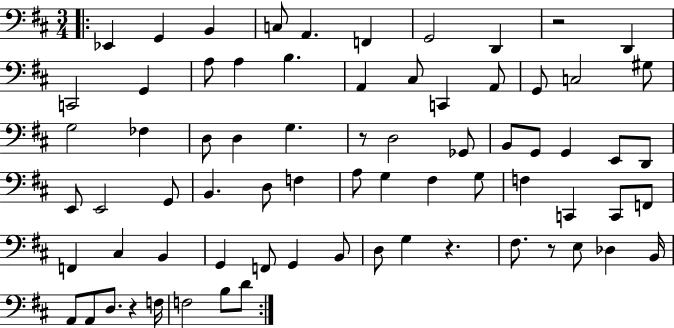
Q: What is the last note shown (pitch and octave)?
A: D4